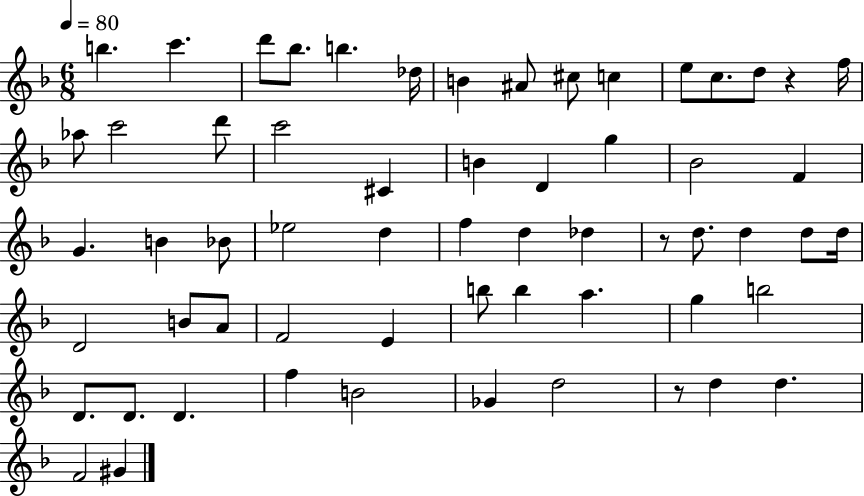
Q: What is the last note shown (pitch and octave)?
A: G#4